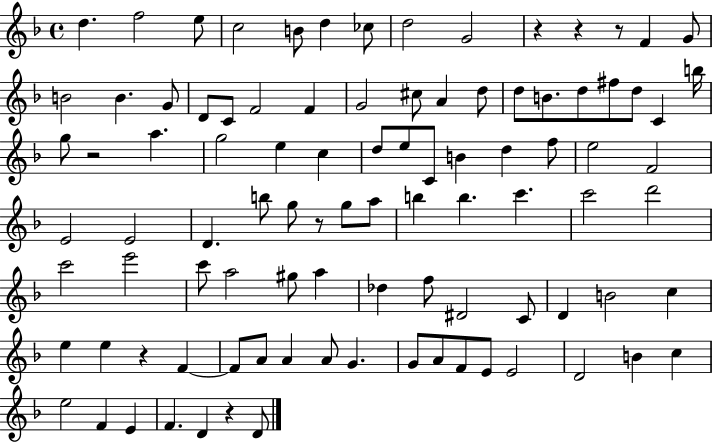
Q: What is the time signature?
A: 4/4